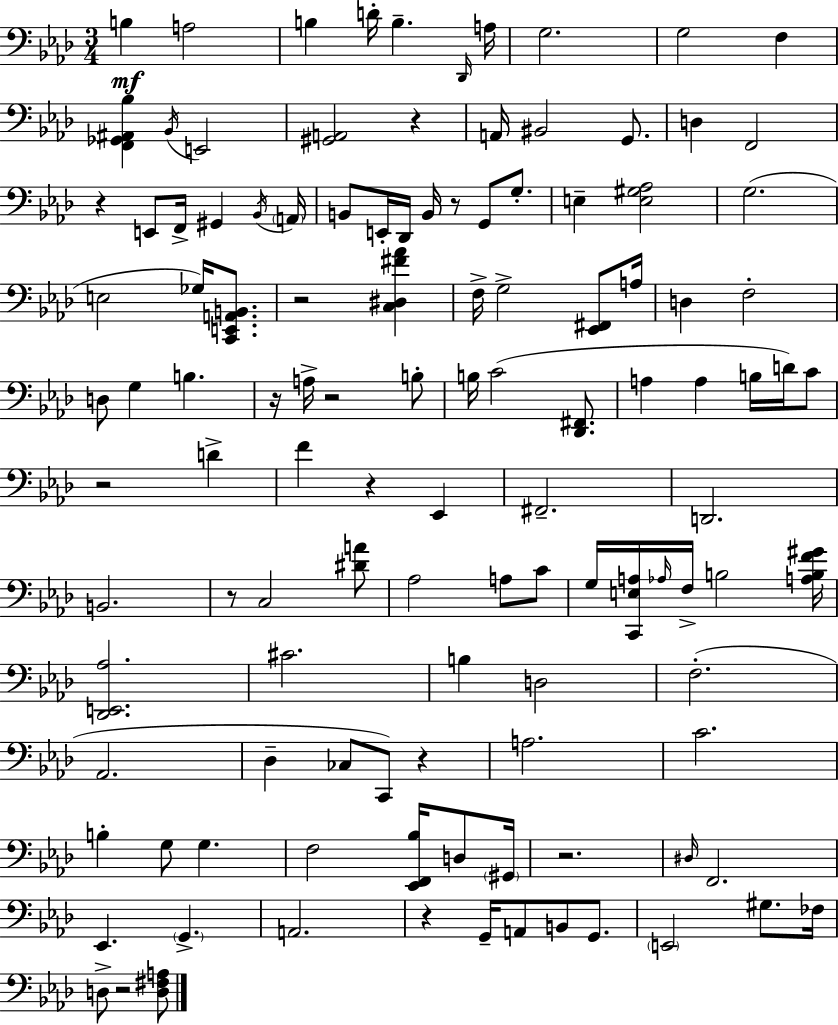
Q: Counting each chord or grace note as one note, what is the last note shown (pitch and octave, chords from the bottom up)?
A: [D3,F#3,A3]